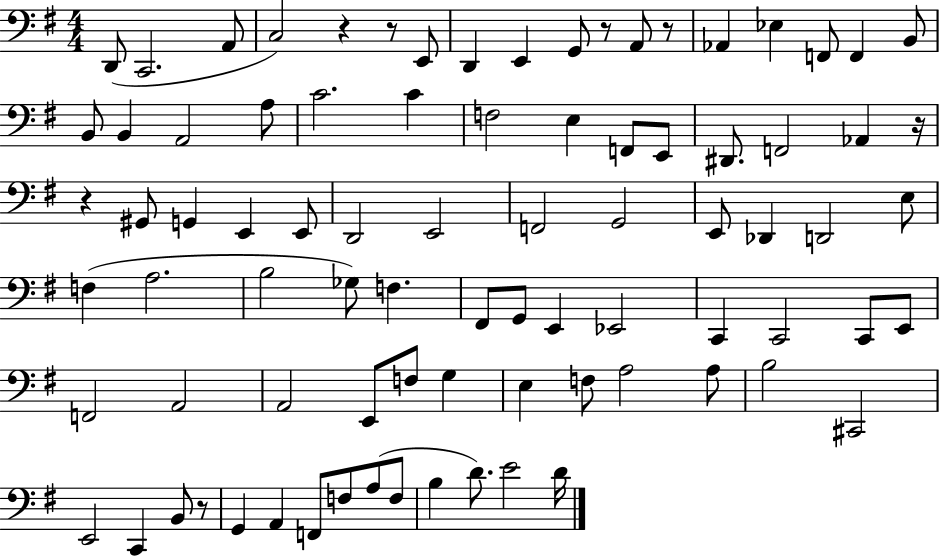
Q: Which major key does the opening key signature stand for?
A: G major